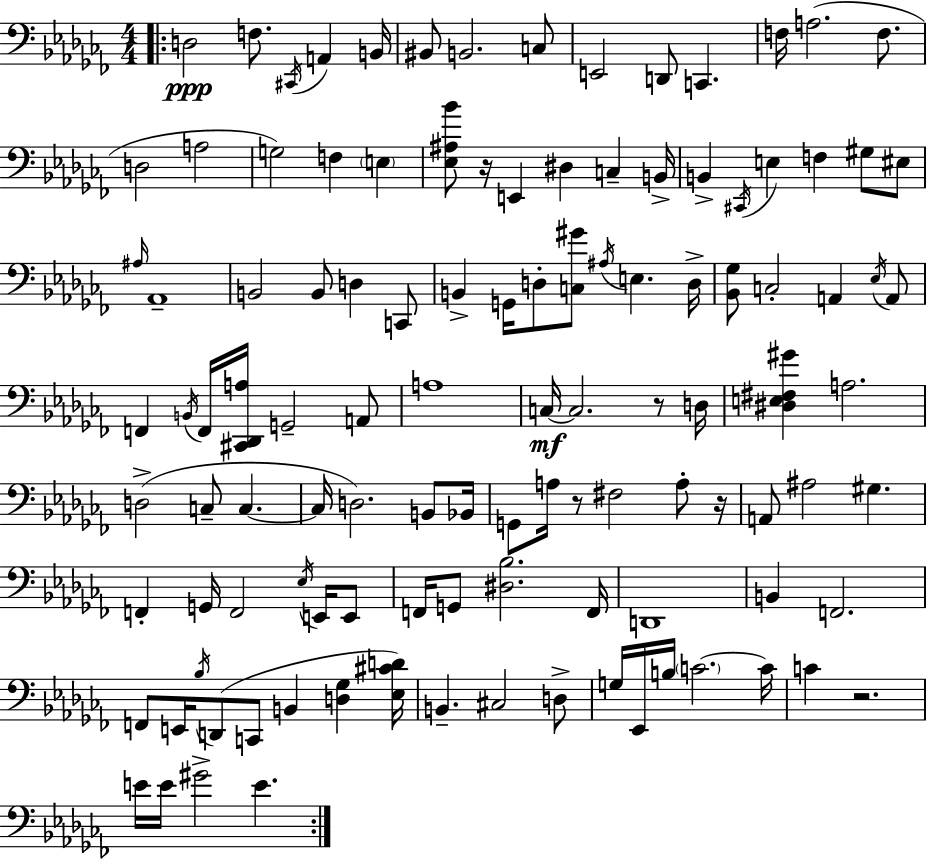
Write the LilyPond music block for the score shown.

{
  \clef bass
  \numericTimeSignature
  \time 4/4
  \key aes \minor
  \repeat volta 2 { \bar ".|:" d2\ppp f8. \acciaccatura { cis,16 } a,4 b,16 | bis,8 b,2. c8 | e,2 d,8 c,4. | f16 a2.( f8. | \break d2 a2 | g2) f4 \parenthesize e4 | <ees ais bes'>8 r16 e,4 dis4 c4-- b,16-> | b,4-> \acciaccatura { cis,16 } e4 f4 gis8 eis8 | \break \grace { ais16 } aes,1-- | b,2 b,8 d4 c,8 | b,4-> g,16 d8-. <c gis'>8 \acciaccatura { ais16 } e4. d16-> | <bes, ges>8 c2-. a,4 \acciaccatura { ees16 } a,8 | \break f,4 \acciaccatura { b,16 } f,16 <cis, des, a>16 g,2-- a,8 | a1 | c16~\mf c2. r8 d16 | <dis e fis gis'>4 a2. | \break d2->( c8-- c4.~ | c16 d2.) b,8 bes,16 | g,8 a16 r8 fis2 a8-. r16 | a,8 ais2 gis4. | \break f,4-. g,16 f,2 \acciaccatura { ees16 } e,16 e,8 | f,16 g,8 <dis bes>2. f,16 | d,1 | b,4 f,2. | \break f,8 e,16 \acciaccatura { bes16 } d,8( c,8 b,4 <d ges>4 <ees cis' d'>16) | b,4.-- cis2 d8-> | g16 ees,16 b16 \parenthesize c'2.~ c'16 | c'4 r2. | \break e'16 e'16 gis'2-> e'4. | }
}